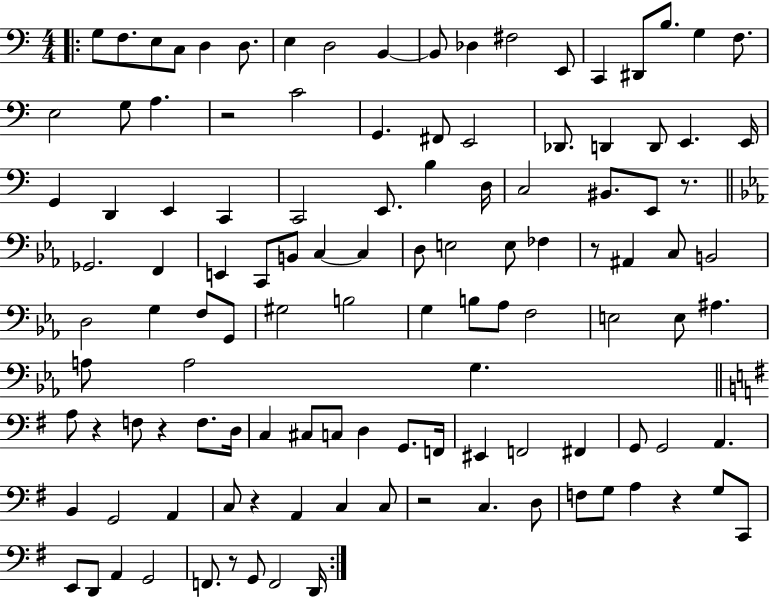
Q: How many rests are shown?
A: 9